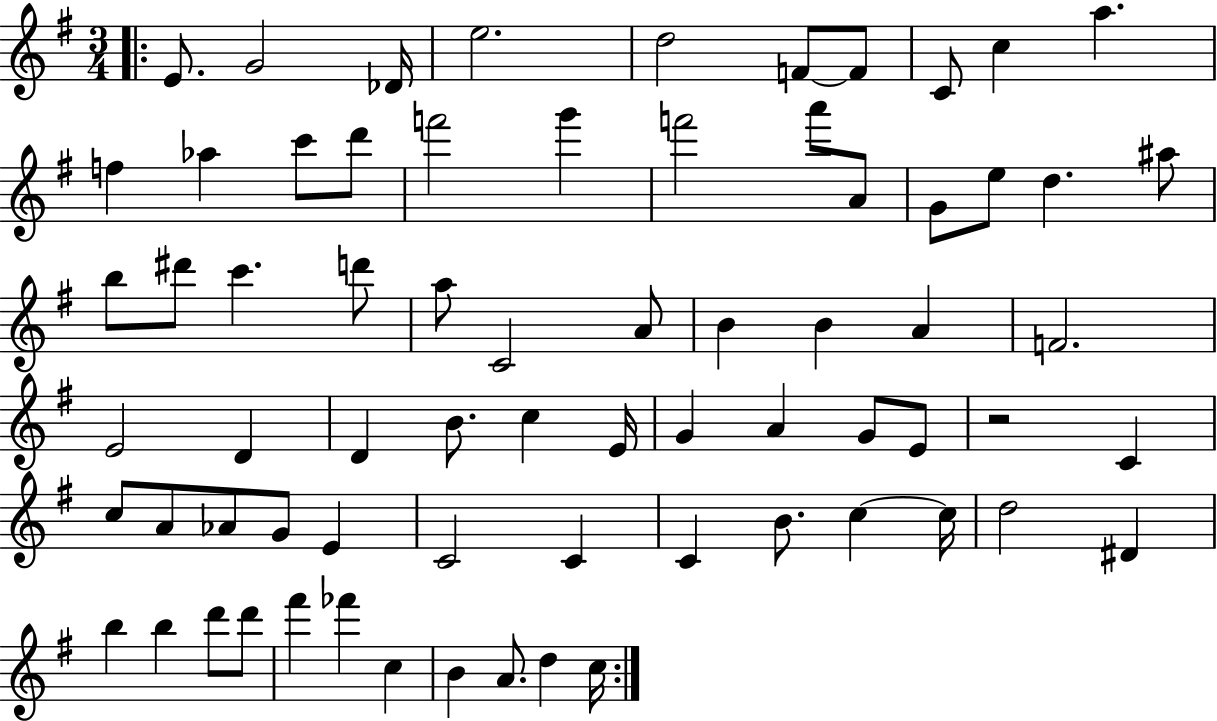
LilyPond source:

{
  \clef treble
  \numericTimeSignature
  \time 3/4
  \key g \major
  \repeat volta 2 { \bar ".|:" e'8. g'2 des'16 | e''2. | d''2 f'8~ f'8 | c'8 c''4 a''4. | \break f''4 aes''4 c'''8 d'''8 | f'''2 g'''4 | f'''2 a'''8 a'8 | g'8 e''8 d''4. ais''8 | \break b''8 dis'''8 c'''4. d'''8 | a''8 c'2 a'8 | b'4 b'4 a'4 | f'2. | \break e'2 d'4 | d'4 b'8. c''4 e'16 | g'4 a'4 g'8 e'8 | r2 c'4 | \break c''8 a'8 aes'8 g'8 e'4 | c'2 c'4 | c'4 b'8. c''4~ c''16 | d''2 dis'4 | \break b''4 b''4 d'''8 d'''8 | fis'''4 fes'''4 c''4 | b'4 a'8. d''4 c''16 | }
}